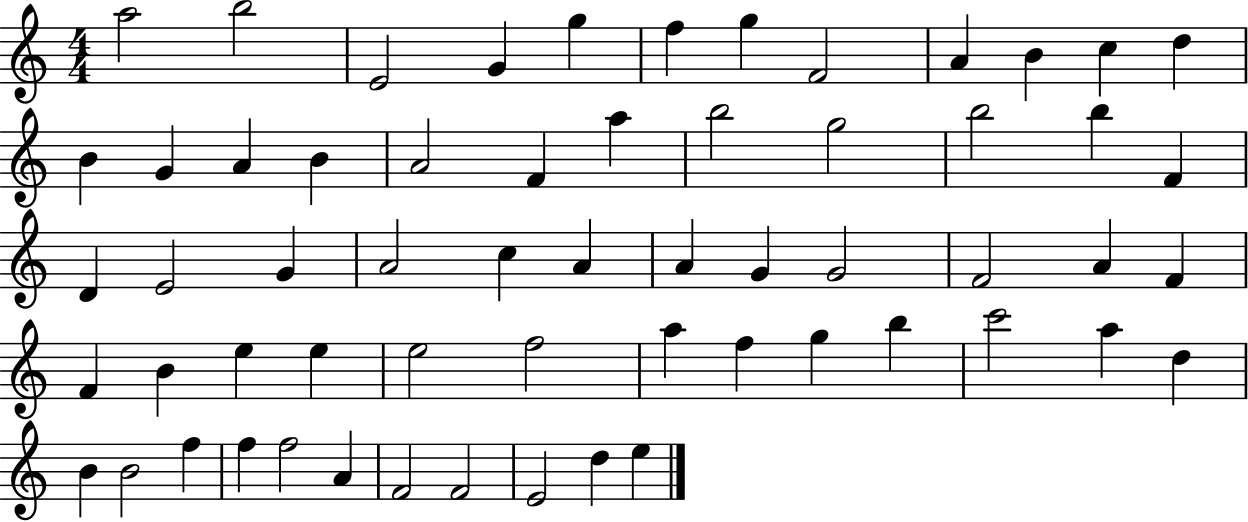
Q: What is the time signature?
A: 4/4